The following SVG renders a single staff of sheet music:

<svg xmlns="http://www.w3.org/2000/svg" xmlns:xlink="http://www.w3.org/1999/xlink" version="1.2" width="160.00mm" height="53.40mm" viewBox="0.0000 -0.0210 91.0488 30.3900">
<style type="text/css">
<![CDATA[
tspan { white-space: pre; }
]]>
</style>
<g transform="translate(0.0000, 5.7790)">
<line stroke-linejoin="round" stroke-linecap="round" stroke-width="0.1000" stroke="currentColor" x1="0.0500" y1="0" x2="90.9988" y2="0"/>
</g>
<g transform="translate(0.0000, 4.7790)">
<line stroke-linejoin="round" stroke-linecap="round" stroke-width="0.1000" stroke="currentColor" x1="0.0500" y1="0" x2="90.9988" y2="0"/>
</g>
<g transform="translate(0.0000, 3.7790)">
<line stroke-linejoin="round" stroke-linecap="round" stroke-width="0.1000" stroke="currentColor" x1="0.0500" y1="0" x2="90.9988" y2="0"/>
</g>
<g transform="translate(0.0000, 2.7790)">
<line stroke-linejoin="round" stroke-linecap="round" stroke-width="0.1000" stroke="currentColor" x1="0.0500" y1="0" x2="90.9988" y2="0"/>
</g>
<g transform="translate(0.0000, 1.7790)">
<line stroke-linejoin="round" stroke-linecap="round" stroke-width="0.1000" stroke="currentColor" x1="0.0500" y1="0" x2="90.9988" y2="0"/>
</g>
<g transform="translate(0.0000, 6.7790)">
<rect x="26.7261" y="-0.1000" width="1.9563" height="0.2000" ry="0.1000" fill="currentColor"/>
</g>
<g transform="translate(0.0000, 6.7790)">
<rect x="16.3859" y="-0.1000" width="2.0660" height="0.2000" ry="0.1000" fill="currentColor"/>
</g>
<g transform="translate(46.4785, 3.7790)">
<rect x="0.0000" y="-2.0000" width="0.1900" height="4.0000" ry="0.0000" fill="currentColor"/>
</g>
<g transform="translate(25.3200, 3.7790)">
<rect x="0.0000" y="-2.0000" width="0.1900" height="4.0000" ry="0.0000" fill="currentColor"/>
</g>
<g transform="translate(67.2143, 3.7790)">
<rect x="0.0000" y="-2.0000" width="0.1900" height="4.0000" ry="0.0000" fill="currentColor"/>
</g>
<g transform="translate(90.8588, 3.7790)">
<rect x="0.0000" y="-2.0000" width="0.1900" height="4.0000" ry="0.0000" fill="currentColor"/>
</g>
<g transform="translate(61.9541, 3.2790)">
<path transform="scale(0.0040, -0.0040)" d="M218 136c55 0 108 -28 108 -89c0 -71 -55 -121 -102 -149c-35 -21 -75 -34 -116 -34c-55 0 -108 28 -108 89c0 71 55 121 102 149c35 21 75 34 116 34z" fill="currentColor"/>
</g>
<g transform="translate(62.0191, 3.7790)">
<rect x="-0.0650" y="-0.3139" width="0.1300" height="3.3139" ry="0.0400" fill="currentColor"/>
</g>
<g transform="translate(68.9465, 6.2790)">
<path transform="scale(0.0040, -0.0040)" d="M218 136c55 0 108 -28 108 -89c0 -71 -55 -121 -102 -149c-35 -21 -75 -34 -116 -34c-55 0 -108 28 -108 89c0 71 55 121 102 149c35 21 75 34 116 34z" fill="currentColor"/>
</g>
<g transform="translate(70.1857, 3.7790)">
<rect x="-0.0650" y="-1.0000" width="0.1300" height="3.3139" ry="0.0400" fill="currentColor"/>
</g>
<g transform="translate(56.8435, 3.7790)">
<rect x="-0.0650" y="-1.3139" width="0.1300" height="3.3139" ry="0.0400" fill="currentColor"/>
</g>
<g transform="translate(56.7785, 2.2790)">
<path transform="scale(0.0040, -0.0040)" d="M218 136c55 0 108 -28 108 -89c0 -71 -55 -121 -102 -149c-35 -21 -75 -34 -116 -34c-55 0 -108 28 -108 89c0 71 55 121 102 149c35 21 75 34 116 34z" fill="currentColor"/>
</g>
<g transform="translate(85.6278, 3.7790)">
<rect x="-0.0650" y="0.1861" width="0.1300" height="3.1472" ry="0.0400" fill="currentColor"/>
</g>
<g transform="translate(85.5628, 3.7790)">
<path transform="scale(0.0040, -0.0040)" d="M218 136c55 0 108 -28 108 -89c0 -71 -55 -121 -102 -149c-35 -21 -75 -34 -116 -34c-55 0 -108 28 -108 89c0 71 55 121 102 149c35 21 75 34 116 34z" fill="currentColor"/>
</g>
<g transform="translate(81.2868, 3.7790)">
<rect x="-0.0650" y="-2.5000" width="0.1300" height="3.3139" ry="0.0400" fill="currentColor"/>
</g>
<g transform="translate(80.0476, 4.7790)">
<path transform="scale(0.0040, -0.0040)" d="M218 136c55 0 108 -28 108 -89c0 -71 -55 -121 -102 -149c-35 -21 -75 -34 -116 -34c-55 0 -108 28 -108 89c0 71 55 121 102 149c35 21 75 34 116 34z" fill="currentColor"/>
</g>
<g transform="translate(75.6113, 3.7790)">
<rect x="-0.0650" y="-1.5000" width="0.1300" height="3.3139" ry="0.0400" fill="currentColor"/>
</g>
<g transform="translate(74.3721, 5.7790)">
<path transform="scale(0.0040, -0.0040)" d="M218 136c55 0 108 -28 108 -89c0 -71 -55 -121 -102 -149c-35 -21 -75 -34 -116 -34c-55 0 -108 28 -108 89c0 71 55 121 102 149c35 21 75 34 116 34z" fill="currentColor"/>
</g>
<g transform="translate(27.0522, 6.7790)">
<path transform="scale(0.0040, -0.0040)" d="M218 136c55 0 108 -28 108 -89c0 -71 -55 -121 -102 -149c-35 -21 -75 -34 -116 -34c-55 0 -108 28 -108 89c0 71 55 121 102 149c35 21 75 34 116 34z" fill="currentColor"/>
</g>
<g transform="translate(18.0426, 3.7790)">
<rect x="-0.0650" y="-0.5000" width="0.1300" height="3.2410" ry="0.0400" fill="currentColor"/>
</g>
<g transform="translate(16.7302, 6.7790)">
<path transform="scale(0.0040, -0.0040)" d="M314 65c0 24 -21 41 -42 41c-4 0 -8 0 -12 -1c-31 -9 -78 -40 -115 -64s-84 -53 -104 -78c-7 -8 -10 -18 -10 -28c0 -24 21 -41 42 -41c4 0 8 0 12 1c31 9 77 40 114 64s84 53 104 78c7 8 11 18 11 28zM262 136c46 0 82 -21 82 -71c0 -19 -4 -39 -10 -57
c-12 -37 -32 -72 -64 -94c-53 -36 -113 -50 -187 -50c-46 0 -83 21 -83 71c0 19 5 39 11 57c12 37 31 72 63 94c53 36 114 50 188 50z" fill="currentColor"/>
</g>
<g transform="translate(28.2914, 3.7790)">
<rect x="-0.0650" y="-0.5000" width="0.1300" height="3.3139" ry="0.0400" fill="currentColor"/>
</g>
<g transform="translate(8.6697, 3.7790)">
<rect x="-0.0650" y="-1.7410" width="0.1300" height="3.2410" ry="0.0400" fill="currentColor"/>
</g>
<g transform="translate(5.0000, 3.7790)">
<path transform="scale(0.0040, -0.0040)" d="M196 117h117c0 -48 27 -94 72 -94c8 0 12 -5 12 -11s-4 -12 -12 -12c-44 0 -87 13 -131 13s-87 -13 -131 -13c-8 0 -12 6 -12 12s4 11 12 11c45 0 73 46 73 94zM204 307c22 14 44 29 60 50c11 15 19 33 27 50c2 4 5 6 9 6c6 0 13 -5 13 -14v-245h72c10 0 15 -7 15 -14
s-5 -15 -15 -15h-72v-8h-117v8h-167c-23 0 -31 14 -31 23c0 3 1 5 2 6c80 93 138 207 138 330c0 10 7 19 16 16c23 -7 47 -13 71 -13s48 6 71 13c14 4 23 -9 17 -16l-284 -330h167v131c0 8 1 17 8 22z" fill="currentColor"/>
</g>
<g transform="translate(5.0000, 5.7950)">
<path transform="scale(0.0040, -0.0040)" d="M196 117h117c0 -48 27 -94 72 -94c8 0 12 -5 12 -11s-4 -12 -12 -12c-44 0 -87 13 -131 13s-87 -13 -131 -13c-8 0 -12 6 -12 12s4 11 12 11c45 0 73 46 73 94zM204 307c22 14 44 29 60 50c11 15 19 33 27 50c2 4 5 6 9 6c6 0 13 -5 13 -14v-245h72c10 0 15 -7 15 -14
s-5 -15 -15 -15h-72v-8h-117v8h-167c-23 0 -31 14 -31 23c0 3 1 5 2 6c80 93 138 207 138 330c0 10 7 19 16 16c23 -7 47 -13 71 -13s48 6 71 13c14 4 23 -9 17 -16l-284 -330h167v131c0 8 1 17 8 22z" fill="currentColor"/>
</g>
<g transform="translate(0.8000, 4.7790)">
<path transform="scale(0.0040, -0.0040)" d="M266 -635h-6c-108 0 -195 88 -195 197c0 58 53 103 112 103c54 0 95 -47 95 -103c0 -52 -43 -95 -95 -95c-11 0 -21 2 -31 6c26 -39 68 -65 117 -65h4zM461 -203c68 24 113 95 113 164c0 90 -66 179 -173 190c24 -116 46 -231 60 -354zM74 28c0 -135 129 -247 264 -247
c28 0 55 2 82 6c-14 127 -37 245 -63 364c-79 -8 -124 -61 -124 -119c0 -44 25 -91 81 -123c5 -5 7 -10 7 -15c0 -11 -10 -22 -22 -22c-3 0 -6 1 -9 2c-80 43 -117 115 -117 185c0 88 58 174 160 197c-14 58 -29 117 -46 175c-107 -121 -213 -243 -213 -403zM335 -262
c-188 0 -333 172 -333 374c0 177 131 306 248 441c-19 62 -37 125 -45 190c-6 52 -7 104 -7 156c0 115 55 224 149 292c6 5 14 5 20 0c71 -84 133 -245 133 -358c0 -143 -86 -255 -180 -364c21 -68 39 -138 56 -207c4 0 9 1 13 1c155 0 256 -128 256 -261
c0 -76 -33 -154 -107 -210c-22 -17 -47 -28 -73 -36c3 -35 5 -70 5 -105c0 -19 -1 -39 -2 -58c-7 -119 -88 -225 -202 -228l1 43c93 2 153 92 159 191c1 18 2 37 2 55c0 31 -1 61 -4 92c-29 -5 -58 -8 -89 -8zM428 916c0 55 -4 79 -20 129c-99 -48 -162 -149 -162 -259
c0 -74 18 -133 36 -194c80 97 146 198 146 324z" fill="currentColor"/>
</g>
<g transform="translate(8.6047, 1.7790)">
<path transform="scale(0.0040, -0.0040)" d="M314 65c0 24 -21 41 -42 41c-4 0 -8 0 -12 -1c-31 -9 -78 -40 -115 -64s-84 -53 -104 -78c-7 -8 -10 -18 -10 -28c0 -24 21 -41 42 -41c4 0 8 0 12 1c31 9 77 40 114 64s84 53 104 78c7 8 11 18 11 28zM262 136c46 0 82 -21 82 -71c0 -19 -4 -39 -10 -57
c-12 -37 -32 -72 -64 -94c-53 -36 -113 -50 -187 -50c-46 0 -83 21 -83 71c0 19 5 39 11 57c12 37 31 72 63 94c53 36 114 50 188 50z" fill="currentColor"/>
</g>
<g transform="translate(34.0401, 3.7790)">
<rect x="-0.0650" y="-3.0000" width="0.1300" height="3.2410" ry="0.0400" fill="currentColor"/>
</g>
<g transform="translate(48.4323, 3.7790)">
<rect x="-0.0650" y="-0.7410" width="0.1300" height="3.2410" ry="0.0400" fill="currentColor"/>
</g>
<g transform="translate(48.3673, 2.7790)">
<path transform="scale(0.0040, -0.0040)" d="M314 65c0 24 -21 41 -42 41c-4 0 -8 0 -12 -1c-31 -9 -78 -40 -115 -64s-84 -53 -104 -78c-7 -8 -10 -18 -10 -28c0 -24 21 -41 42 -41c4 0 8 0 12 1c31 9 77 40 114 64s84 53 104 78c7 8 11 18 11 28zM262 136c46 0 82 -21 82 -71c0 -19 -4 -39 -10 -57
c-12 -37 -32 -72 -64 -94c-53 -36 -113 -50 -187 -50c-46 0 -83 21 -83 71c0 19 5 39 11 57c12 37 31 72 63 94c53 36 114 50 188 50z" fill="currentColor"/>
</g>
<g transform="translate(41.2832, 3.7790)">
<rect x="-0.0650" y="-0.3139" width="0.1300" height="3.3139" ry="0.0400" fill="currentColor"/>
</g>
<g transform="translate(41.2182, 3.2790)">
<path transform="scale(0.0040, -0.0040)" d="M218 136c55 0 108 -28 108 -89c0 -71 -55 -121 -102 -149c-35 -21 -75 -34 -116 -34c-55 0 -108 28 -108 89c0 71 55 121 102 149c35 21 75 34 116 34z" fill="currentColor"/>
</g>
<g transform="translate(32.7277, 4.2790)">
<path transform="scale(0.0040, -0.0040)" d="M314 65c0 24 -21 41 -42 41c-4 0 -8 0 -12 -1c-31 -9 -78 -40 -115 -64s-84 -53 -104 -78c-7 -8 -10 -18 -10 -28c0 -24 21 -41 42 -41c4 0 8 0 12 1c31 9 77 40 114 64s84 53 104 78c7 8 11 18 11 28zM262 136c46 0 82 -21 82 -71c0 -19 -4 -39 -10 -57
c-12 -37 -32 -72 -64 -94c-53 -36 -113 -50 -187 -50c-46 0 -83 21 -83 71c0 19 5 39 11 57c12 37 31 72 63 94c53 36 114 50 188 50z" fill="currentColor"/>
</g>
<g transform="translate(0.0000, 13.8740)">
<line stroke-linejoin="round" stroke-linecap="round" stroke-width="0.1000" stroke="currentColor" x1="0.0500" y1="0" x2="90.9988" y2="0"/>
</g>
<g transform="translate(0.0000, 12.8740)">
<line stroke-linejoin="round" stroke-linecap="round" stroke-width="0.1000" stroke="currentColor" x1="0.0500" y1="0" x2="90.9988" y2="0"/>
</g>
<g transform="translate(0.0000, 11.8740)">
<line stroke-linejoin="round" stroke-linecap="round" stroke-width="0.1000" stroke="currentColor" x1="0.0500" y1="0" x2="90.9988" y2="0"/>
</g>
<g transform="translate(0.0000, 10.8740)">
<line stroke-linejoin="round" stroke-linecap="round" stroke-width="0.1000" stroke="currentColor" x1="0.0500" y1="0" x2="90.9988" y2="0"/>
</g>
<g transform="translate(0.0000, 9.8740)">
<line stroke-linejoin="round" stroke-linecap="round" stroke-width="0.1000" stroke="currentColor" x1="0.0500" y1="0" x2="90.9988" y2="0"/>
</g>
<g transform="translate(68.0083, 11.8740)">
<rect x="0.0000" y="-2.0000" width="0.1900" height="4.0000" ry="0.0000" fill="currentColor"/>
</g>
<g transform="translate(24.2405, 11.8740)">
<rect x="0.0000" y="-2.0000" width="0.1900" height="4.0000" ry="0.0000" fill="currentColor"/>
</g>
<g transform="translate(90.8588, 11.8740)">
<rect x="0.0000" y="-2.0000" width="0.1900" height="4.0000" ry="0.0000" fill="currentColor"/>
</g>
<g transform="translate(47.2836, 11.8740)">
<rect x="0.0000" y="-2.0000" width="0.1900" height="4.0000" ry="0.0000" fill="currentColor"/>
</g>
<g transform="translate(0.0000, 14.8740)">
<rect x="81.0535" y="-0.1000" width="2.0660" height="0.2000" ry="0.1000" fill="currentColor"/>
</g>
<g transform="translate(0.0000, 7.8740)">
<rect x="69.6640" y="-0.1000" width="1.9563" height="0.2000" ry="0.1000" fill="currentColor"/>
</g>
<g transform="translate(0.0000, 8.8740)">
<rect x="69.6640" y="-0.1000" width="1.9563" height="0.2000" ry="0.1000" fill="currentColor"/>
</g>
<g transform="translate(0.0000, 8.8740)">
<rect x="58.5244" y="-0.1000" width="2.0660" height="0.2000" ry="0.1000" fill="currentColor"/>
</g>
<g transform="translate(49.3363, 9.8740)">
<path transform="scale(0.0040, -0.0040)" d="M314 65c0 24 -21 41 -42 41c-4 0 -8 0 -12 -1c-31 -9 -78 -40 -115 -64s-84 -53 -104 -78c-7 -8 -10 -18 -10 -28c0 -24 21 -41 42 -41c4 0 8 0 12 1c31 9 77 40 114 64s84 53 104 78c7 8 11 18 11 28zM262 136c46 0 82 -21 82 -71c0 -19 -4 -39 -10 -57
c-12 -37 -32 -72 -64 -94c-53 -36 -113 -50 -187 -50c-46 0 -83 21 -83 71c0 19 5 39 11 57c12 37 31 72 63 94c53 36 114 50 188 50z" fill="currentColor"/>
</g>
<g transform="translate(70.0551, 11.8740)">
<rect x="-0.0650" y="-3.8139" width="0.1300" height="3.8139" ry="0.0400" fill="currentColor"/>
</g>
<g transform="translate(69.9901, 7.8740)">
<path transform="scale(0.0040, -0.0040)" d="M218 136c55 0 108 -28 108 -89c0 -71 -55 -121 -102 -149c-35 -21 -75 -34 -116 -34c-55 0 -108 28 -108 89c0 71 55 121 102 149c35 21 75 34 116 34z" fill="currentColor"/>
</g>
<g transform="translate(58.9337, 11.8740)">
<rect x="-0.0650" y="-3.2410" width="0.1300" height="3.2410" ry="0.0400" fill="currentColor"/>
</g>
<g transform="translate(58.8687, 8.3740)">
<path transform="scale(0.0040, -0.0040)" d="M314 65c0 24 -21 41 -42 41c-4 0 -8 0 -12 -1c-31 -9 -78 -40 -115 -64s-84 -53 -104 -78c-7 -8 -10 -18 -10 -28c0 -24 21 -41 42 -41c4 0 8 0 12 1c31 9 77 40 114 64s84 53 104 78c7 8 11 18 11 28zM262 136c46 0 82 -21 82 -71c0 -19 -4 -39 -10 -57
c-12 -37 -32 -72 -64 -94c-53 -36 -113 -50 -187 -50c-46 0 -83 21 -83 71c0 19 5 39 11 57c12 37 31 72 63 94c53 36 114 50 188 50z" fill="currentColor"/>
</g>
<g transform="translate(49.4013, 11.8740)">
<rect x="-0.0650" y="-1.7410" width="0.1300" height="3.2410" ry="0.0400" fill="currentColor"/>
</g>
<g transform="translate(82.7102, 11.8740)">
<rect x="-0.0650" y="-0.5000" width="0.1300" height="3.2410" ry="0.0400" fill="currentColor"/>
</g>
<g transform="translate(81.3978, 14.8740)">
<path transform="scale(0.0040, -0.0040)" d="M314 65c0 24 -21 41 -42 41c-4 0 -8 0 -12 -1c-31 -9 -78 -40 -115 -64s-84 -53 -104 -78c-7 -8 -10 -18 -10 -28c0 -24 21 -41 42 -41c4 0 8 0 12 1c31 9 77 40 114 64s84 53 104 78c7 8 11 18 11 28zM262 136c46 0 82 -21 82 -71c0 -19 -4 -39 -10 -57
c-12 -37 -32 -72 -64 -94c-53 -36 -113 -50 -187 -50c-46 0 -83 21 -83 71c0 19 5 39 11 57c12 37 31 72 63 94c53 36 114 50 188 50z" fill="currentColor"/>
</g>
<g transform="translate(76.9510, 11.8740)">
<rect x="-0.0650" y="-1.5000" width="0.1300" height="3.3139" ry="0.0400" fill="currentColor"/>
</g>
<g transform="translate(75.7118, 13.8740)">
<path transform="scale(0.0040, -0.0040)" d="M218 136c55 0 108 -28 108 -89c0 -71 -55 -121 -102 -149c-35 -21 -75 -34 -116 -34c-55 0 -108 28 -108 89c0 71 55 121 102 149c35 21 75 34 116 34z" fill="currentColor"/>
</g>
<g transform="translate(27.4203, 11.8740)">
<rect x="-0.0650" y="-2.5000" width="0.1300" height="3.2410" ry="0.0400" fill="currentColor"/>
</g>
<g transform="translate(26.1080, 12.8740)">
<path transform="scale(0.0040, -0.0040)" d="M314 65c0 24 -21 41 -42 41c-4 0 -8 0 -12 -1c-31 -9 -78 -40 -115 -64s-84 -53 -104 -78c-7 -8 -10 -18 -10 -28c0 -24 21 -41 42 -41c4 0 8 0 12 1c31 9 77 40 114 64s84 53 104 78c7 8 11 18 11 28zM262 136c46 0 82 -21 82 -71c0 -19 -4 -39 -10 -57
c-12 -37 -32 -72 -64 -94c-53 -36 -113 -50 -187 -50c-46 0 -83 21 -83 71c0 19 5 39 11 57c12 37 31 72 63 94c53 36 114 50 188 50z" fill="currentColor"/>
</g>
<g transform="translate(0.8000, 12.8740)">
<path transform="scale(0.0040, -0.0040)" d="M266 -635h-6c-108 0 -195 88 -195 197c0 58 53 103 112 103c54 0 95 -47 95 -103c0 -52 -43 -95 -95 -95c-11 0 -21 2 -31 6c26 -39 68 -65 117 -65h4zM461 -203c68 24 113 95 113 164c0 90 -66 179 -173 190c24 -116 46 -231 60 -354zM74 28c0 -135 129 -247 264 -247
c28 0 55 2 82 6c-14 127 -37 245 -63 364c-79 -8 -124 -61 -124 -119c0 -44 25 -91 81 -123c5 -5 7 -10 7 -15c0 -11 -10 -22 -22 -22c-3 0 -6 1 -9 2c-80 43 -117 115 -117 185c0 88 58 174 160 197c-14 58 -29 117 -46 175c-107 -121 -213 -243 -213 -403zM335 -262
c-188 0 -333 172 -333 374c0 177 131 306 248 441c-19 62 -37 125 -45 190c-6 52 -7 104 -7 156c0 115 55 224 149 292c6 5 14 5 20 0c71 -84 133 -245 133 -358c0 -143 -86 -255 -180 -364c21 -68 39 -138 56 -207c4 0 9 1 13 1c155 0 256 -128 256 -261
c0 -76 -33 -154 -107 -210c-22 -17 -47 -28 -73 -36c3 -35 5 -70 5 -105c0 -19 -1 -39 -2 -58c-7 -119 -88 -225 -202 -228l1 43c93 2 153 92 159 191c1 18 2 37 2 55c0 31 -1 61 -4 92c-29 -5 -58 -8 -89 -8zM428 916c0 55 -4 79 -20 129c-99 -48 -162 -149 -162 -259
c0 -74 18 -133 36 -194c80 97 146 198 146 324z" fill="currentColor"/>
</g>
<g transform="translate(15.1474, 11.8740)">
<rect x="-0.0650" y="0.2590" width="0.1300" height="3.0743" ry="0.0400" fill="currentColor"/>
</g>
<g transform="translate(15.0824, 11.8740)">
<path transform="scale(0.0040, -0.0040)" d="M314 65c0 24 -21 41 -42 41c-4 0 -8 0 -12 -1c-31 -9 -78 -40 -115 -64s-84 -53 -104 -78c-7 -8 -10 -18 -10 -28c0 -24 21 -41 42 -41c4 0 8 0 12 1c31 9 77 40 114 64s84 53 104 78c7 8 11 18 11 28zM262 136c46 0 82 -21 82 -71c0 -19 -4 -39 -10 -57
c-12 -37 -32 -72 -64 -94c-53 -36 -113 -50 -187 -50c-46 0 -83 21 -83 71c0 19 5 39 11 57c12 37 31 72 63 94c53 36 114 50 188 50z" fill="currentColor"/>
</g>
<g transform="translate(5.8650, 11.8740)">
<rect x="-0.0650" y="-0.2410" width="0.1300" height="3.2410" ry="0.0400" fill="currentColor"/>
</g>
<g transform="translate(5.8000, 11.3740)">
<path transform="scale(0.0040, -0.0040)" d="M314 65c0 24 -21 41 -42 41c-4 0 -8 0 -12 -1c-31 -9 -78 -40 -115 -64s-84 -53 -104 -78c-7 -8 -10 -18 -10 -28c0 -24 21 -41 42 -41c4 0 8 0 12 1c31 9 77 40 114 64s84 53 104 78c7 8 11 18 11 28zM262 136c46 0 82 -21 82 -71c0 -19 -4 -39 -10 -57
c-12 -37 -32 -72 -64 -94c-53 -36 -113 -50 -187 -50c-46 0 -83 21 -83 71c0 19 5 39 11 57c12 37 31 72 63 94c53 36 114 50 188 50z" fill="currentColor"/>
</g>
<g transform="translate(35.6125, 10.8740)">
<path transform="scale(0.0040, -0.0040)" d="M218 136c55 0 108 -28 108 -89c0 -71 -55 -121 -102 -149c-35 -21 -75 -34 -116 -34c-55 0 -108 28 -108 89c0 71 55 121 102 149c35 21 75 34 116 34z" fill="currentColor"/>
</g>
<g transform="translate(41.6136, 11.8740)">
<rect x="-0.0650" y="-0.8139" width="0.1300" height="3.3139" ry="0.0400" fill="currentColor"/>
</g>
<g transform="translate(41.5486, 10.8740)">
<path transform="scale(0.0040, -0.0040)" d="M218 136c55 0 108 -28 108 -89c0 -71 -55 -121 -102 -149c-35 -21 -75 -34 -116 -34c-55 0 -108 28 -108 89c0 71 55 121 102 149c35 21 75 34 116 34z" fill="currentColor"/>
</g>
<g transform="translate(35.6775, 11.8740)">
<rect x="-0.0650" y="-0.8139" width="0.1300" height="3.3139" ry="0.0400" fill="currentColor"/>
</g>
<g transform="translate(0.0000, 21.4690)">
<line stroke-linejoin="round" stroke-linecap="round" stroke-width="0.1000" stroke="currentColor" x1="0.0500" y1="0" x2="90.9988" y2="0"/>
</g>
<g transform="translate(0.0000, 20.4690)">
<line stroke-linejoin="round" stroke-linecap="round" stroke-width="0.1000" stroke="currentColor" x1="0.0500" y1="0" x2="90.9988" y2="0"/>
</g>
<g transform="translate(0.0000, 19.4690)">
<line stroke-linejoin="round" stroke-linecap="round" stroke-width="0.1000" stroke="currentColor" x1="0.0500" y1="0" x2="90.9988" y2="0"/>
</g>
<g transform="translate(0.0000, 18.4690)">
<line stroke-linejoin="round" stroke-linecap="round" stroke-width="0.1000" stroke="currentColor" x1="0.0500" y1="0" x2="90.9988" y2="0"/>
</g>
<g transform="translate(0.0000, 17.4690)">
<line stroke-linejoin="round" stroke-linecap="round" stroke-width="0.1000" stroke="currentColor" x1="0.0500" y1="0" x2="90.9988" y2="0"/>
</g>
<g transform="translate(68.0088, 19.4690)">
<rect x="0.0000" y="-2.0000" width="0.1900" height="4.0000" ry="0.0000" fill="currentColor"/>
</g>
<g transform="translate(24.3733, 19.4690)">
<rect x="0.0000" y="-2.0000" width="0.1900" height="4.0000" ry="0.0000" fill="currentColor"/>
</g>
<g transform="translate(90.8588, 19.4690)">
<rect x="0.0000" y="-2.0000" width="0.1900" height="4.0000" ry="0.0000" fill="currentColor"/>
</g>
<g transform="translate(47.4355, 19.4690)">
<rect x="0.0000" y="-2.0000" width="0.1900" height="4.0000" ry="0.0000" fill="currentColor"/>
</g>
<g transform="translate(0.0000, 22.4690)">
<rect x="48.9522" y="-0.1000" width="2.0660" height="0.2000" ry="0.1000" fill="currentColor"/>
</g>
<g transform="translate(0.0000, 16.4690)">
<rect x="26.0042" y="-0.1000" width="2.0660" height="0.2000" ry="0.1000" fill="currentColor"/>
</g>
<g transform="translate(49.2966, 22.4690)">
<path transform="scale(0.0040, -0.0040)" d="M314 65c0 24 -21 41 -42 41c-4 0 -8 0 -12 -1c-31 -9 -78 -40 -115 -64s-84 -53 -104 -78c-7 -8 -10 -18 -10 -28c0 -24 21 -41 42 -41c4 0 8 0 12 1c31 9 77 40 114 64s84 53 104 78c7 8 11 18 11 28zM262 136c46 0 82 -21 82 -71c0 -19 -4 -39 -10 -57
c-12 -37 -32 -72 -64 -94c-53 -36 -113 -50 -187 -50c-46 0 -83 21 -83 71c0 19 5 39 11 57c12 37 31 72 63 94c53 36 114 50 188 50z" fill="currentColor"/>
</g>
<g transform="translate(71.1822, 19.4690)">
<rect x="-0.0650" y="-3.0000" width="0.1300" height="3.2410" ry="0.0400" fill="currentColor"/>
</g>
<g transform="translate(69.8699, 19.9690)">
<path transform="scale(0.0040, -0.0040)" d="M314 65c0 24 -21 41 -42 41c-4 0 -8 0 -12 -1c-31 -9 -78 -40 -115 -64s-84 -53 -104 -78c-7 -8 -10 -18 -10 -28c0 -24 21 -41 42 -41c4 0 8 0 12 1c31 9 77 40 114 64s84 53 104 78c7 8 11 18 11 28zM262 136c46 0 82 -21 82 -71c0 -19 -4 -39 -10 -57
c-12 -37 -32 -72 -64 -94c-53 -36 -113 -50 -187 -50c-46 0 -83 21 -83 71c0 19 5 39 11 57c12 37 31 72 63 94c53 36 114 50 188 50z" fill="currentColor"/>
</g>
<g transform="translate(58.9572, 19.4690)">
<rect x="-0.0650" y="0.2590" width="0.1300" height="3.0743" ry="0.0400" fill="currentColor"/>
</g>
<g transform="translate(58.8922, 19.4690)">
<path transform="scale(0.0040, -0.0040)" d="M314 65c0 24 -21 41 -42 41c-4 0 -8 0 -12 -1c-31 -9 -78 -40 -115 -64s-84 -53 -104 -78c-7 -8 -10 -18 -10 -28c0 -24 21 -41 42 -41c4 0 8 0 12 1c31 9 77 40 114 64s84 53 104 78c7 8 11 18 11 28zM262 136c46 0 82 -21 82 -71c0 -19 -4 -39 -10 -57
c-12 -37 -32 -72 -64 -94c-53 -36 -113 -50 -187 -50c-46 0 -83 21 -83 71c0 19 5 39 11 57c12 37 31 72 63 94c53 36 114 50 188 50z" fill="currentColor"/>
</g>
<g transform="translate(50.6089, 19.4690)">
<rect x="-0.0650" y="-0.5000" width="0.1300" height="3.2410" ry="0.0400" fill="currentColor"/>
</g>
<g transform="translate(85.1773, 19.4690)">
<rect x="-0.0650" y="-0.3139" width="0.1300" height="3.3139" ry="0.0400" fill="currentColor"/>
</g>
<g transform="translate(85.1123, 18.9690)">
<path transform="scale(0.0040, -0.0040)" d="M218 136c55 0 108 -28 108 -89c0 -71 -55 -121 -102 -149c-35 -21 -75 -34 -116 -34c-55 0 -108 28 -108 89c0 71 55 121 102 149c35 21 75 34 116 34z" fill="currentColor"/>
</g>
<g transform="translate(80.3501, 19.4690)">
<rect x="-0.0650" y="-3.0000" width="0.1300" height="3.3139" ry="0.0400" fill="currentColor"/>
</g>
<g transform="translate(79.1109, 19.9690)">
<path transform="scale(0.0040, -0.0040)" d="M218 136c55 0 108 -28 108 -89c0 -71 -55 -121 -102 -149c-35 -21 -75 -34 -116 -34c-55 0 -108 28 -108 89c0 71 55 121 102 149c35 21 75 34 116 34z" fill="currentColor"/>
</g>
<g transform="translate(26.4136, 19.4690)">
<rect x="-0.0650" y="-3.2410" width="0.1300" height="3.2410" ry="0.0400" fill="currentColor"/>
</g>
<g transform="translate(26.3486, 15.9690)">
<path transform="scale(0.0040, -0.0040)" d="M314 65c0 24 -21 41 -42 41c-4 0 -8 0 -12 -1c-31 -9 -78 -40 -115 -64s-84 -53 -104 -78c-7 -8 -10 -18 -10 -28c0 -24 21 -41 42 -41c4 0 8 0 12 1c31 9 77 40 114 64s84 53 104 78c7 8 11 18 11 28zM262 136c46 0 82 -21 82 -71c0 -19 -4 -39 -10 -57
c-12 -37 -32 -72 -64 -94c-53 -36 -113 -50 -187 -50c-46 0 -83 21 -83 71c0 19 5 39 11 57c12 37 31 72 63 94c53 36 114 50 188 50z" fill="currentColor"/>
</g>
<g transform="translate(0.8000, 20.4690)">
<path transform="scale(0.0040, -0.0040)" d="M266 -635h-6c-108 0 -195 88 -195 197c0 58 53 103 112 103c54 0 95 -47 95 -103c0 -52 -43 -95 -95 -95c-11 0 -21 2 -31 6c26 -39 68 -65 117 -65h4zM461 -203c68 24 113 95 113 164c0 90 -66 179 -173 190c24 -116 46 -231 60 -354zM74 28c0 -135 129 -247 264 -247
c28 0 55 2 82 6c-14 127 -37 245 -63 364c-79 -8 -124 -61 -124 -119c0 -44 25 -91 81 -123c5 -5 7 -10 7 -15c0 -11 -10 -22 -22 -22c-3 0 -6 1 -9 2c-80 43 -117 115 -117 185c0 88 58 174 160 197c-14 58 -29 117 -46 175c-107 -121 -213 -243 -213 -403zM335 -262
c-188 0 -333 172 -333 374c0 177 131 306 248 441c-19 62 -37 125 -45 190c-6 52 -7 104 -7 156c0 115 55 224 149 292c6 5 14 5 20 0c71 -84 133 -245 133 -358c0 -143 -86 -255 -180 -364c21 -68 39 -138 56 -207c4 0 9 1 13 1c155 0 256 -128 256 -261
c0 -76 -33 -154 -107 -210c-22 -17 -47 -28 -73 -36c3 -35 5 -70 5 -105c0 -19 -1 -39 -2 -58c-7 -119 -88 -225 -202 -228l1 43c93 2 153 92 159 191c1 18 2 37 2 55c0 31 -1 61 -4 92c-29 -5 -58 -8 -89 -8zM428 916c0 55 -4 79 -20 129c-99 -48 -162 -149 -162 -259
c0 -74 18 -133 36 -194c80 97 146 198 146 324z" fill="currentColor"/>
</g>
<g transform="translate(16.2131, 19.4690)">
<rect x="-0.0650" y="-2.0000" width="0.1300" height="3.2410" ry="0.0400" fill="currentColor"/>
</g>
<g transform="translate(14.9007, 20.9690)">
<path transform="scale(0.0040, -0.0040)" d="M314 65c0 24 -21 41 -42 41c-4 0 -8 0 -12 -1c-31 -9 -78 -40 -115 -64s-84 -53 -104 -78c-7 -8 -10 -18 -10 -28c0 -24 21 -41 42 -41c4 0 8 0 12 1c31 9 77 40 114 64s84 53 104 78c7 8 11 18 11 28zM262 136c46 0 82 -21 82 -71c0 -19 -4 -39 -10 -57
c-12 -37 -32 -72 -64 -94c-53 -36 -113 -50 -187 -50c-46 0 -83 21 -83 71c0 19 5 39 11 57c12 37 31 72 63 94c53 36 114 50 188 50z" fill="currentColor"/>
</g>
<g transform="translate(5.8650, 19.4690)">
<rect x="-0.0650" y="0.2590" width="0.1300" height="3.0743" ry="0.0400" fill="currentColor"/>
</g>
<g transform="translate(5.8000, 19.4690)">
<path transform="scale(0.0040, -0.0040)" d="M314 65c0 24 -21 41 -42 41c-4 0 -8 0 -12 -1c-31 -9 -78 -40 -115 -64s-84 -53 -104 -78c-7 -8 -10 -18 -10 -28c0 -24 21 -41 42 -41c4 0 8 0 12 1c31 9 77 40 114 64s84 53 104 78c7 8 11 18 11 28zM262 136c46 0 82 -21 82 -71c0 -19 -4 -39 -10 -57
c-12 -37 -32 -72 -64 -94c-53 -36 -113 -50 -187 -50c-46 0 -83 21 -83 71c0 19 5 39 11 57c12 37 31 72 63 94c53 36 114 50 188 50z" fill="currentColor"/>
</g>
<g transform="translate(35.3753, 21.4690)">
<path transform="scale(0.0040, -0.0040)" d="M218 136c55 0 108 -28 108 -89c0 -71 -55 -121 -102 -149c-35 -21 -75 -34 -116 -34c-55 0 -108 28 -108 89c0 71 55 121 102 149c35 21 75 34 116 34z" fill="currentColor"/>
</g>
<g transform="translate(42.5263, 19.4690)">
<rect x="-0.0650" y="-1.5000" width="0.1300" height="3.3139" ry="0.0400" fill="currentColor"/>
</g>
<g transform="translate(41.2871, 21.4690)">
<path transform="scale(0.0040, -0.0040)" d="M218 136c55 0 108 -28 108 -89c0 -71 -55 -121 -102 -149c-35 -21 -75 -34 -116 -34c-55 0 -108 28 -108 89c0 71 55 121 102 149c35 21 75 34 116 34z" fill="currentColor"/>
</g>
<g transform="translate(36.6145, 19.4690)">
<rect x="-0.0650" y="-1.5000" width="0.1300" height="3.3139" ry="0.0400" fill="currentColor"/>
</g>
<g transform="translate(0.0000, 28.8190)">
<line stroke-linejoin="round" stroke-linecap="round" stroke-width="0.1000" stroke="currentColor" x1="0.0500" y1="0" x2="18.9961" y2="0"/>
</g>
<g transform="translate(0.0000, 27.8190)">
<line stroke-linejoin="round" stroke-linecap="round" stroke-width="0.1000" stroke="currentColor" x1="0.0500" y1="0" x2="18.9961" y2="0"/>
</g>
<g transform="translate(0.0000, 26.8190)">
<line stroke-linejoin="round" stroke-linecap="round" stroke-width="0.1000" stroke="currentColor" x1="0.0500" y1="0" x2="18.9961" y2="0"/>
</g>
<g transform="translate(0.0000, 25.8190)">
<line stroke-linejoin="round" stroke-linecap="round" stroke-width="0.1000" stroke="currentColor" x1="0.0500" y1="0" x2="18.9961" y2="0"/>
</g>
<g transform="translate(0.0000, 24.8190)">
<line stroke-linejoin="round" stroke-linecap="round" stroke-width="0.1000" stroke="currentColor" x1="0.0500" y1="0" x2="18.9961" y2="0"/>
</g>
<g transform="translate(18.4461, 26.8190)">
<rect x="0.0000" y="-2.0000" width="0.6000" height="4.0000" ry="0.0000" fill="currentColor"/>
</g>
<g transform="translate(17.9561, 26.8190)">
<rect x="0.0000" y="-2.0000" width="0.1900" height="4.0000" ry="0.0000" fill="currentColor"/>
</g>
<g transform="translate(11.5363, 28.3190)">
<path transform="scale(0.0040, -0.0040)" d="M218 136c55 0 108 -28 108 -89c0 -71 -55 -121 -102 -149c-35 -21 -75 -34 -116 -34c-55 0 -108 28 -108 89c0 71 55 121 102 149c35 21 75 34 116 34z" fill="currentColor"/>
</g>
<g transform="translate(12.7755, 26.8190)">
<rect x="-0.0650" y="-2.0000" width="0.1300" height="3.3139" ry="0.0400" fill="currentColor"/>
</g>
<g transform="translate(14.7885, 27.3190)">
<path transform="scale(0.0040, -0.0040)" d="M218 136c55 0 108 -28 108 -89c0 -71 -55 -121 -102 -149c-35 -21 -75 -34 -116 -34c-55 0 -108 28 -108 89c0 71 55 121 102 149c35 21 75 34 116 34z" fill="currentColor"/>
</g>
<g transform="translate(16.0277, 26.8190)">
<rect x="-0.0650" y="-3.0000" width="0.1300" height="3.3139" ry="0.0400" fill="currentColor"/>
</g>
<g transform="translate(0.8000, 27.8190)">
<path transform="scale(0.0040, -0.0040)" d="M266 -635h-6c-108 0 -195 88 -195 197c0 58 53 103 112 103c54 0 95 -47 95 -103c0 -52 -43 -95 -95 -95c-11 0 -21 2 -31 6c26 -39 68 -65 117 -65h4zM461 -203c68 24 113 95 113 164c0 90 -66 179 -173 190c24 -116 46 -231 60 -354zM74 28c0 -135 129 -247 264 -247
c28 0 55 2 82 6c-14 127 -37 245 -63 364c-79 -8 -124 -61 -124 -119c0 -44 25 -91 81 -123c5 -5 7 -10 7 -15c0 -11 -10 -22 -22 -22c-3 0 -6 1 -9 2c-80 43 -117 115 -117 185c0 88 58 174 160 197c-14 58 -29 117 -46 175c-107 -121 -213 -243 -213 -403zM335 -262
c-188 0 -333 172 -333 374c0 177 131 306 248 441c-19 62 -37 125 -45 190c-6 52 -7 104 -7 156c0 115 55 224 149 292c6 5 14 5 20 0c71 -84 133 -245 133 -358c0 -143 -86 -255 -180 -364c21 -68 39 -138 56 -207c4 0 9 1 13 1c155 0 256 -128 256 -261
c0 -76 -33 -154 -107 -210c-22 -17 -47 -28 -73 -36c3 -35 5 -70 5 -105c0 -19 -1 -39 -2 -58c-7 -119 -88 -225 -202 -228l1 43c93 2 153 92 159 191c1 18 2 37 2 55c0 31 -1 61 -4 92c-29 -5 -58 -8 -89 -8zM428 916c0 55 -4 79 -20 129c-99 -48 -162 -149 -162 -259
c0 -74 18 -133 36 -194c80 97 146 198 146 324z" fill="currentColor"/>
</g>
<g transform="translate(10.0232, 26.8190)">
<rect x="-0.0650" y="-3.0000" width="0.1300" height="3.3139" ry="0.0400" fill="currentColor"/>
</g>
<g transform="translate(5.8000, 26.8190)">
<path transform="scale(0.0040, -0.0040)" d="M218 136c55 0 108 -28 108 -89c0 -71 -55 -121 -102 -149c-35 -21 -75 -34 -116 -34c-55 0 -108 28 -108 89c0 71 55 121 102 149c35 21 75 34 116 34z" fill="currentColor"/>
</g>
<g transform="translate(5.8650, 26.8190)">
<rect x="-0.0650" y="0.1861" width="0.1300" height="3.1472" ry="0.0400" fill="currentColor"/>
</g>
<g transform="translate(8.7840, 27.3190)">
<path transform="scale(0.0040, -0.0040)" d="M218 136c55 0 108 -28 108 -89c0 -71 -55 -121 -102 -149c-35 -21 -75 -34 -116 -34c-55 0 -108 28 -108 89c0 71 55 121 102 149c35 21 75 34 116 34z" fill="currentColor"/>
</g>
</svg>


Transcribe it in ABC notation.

X:1
T:
M:4/4
L:1/8
K:C
f4 C4 | C2 A4 c2 | d4 e2 c2 | D2 E2 G2 B2 |
c4 B4 | G4 d2 d2 | f4 b4 | c'2 E2 C4 |
B4 F4 | b4 E2 E2 | C4 B4 | A4 A2 c2 |
B2 A2 F2 A2 |]